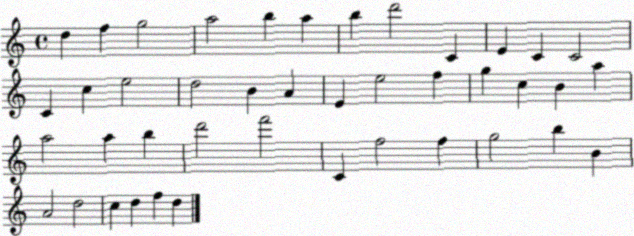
X:1
T:
M:C
L:1/8
K:C
d2 f2 g4 | a4 b2 a2 | b2 d'4 C2 | E2 C2 C4 |
C2 c2 e4 | d4 B2 A2 | E2 e4 f2 | g2 c2 B2 a2 |
a4 a2 b2 | d'4 f'4 | C2 f4 f2 | g4 b2 B2 |
A4 d4 | c2 d2 f2 d2 |]